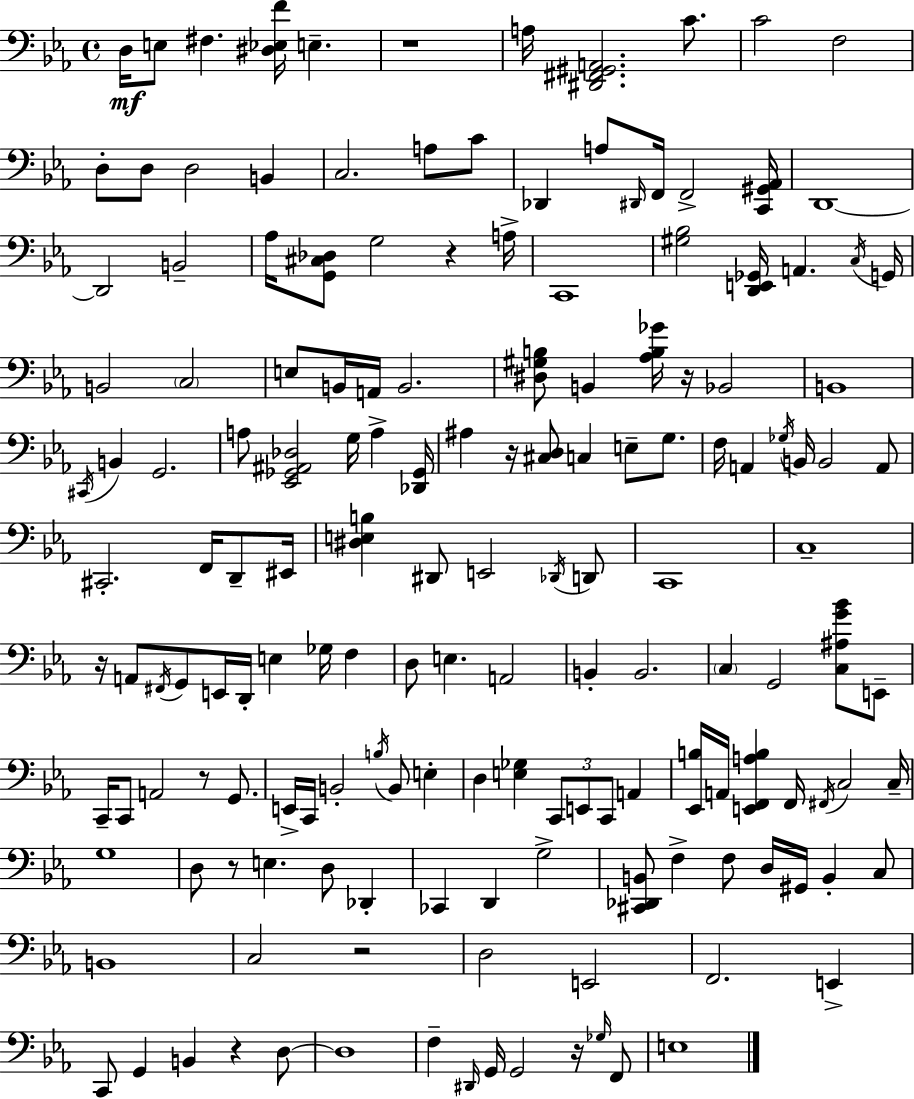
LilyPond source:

{
  \clef bass
  \time 4/4
  \defaultTimeSignature
  \key ees \major
  d16\mf e8 fis4. <dis ees f'>16 e4.-- | r1 | a16 <dis, fis, gis, a,>2. c'8. | c'2 f2 | \break d8-. d8 d2 b,4 | c2. a8 c'8 | des,4 a8 \grace { dis,16 } f,16 f,2-> <c, gis, aes,>16 | d,1~ | \break d,2 b,2-- | aes16 <g, cis des>8 g2 r4 a16-> | c,1 | <gis bes>2 <d, e, ges,>16 a,4. \acciaccatura { c16 } g,16 | \break b,2 \parenthesize c2 | e8 b,16 a,16 b,2. | <dis gis b>8 b,4 <aes b ges'>16 r16 bes,2 | b,1 | \break \acciaccatura { cis,16 } b,4 g,2. | a8 <ees, ges, ais, des>2 g16 a4-> <des, ges,>16 | ais4 r16 <cis d>8 c4 e8-- g8. | f16 a,4 \acciaccatura { ges16 } b,16 b,2 a,8 | \break cis,2.-. f,16 d,8-- eis,16 | <dis e b>4 dis,8 e,2 \acciaccatura { des,16 } d,8 | c,1 | c1-- | \break r16 a,8 \acciaccatura { fis,16 } g,8 e,16 d,16-. e4 ges16 f4 | d8 e4. a,2 | b,4-. b,2. | \parenthesize c4 g,2 <c ais g' bes'>8 e,8-- | \break c,16-- c,8 a,2 r8 g,8. | e,16-> c,16 b,2-. \acciaccatura { b16 } b,8 e4-. | d4 <e ges>4 \tuplet 3/2 { c,8 e,8 c,8 } a,4 | <ees, b>16 a,16 <e, f, a b>4 f,16 \acciaccatura { fis,16 } c2 c16-- | \break g1 | d8 r8 e4. d8 des,4-. | ces,4 d,4 g2-> | <cis, des, b,>8 f4-> f8 d16 gis,16 b,4-. c8 | \break b,1 | c2 r2 | d2 e,2 | f,2. e,4-> | \break c,8 g,4 b,4 r4 d8~ | d1 | f4-- \grace { dis,16 } g,16 g,2 r16 \grace { ges16 } f,8 | e1 | \break \bar "|."
}